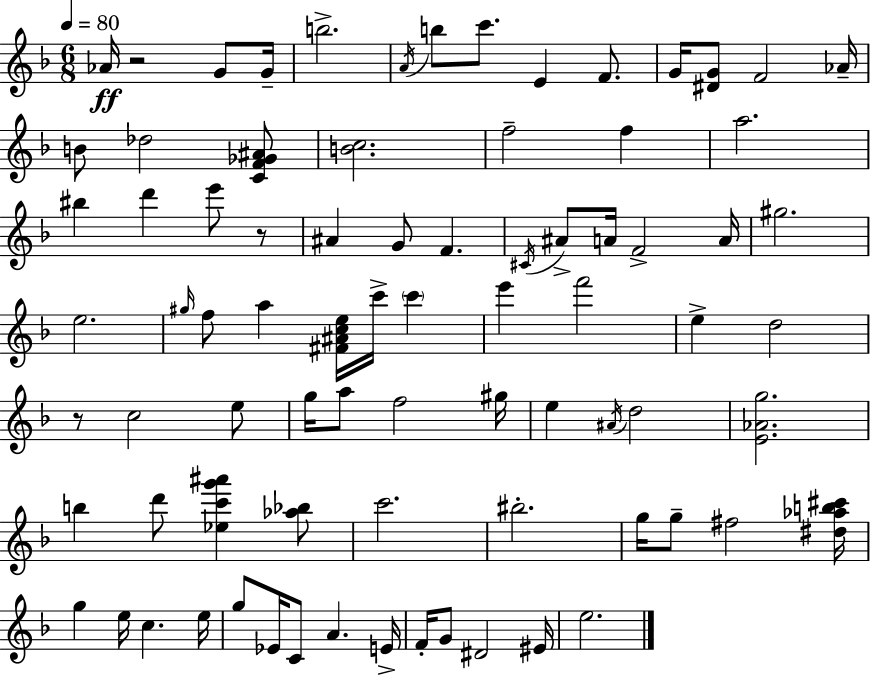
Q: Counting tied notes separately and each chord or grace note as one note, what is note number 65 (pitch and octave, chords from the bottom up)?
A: E5